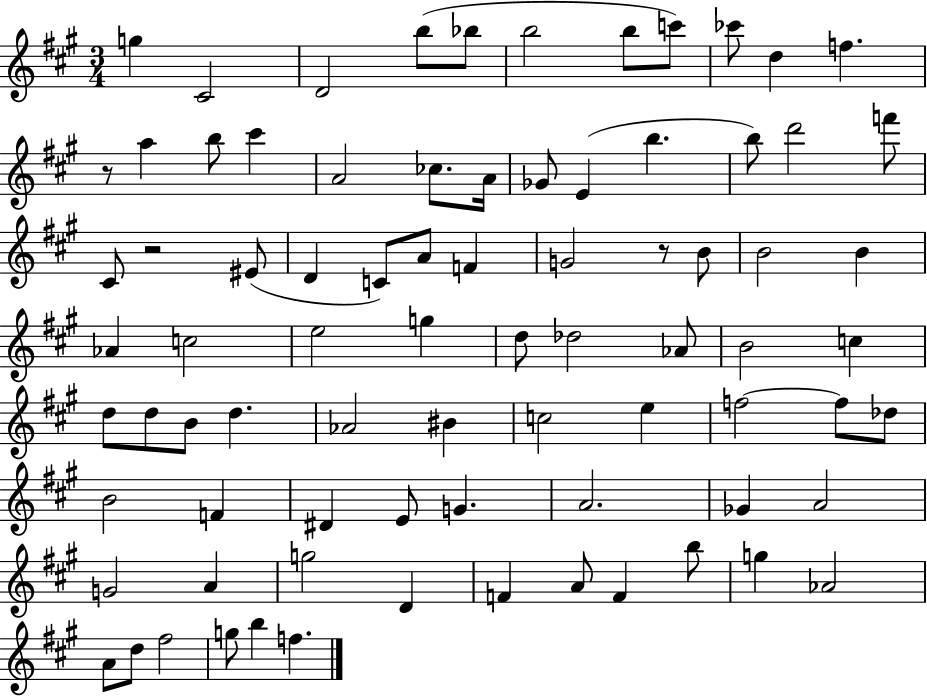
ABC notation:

X:1
T:
M:3/4
L:1/8
K:A
=g2 C4 | D4 (b _b | b4 b =c') | _c' d2 =f3 |
z a2 b c'2 | A4 _c3/2 A/2 | _G (E2 b3 | b) d'4 =f' |
C z4 (^E | D2 =C) A =F2 | =G4 z B | B4 B2 |
_A2 =c4 | e4 =g2 | d _d4 _A | B4 =c2 |
d d B d3 | _A4 ^B2 | =c4 e2 | =f4- =f _d |
B4 =F2 | ^D2 E =G3 | A6 | _G2 A4 |
=G4 A2 | =g4 D2 | =F2 A =F2 b | =g2 _A4 |
A d f4 | =g b2 =f3 |]